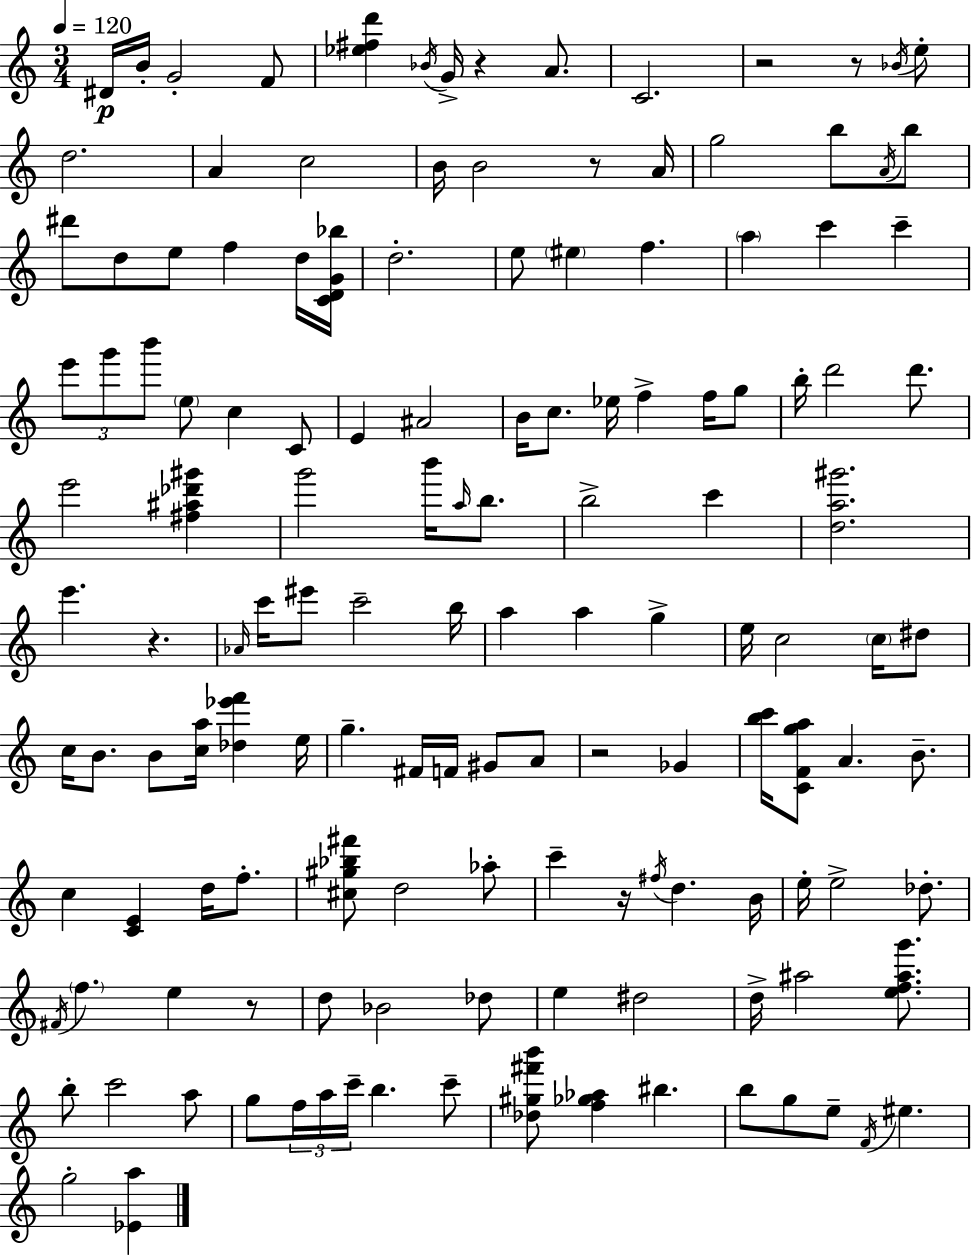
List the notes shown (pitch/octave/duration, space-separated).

D#4/s B4/s G4/h F4/e [Eb5,F#5,D6]/q {Bb4/s} G4/s R/q A4/e. C4/h. R/h R/e {Bb4/s} E5/e D5/h. A4/q C5/h B4/s B4/h R/e A4/s G5/h B5/e {A4/s} B5/e D#6/e D5/e E5/e F5/q D5/s [C4,D4,G4,Bb5]/s D5/h. E5/e E#5/q F5/q. A5/q C6/q C6/q 3(E6/e G6/e B6/e) E5/e C5/q C4/e E4/q A#4/h B4/s C5/e. Eb5/s F5/q F5/s G5/e B5/s D6/h D6/e. E6/h [F#5,A#5,Db6,G#6]/q G6/h B6/s {A5/s} B5/e. B5/h C6/q [D5,A5,G#6]/h. E6/q. R/q. {Ab4/s} C6/s E#6/e C6/h B5/s A5/q A5/q G5/q E5/s C5/h C5/s D#5/e C5/s B4/e. B4/e [C5,A5]/s [Db5,Eb6,F6]/q E5/s G5/q. F#4/s F4/s G#4/e A4/e R/h Gb4/q [B5,C6]/s [C4,F4,G5,A5]/e A4/q. B4/e. C5/q [C4,E4]/q D5/s F5/e. [C#5,G#5,Bb5,F#6]/e D5/h Ab5/e C6/q R/s {F#5/s} D5/q. B4/s E5/s E5/h Db5/e. {F#4/s} F5/q. E5/q R/e D5/e Bb4/h Db5/e E5/q D#5/h D5/s A#5/h [E5,F5,A#5,G6]/e. B5/e C6/h A5/e G5/e 3(F5/s A5/s C6/s) B5/q. C6/e [Db5,G#5,F#6,B6]/e [F5,Gb5,Ab5]/q B#5/q. B5/e G5/e E5/e {F4/s} E#5/q. G5/h [Eb4,A5]/q